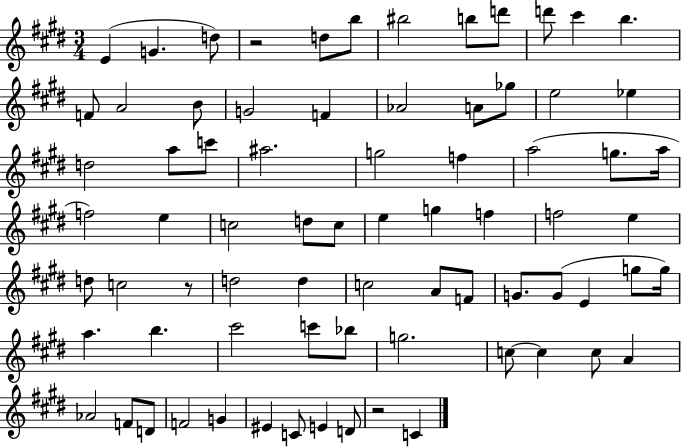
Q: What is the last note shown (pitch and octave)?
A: C4